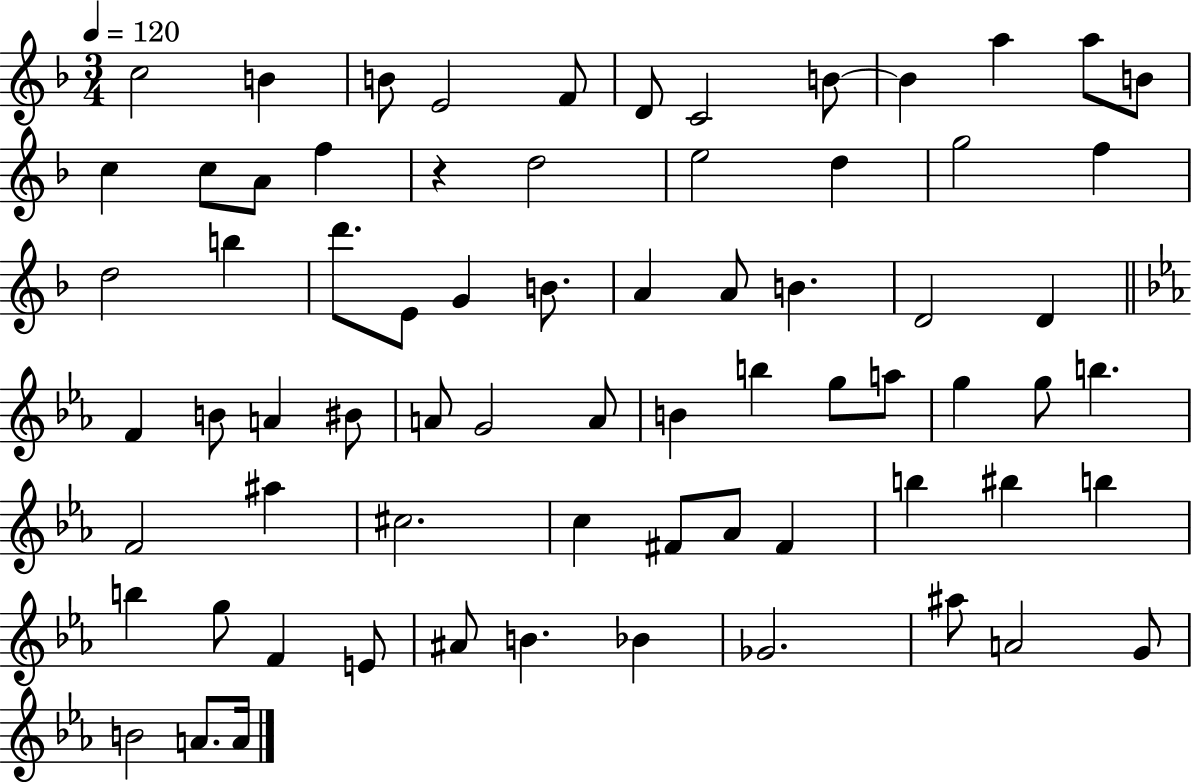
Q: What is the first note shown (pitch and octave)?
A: C5